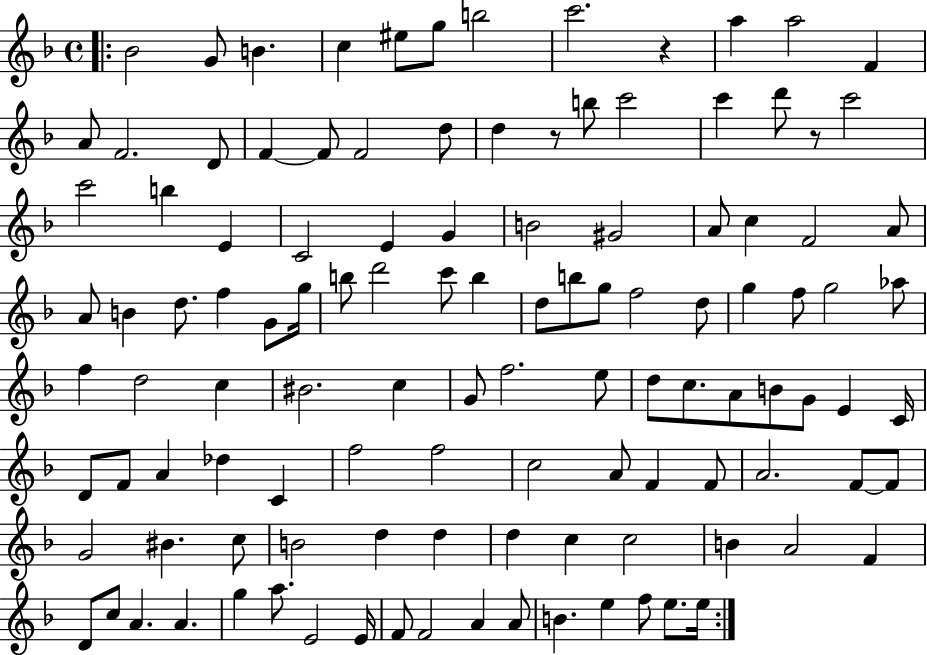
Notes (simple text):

Bb4/h G4/e B4/q. C5/q E#5/e G5/e B5/h C6/h. R/q A5/q A5/h F4/q A4/e F4/h. D4/e F4/q F4/e F4/h D5/e D5/q R/e B5/e C6/h C6/q D6/e R/e C6/h C6/h B5/q E4/q C4/h E4/q G4/q B4/h G#4/h A4/e C5/q F4/h A4/e A4/e B4/q D5/e. F5/q G4/e G5/s B5/e D6/h C6/e B5/q D5/e B5/e G5/e F5/h D5/e G5/q F5/e G5/h Ab5/e F5/q D5/h C5/q B#4/h. C5/q G4/e F5/h. E5/e D5/e C5/e. A4/e B4/e G4/e E4/q C4/s D4/e F4/e A4/q Db5/q C4/q F5/h F5/h C5/h A4/e F4/q F4/e A4/h. F4/e F4/e G4/h B#4/q. C5/e B4/h D5/q D5/q D5/q C5/q C5/h B4/q A4/h F4/q D4/e C5/e A4/q. A4/q. G5/q A5/e. E4/h E4/s F4/e F4/h A4/q A4/e B4/q. E5/q F5/e E5/e. E5/s